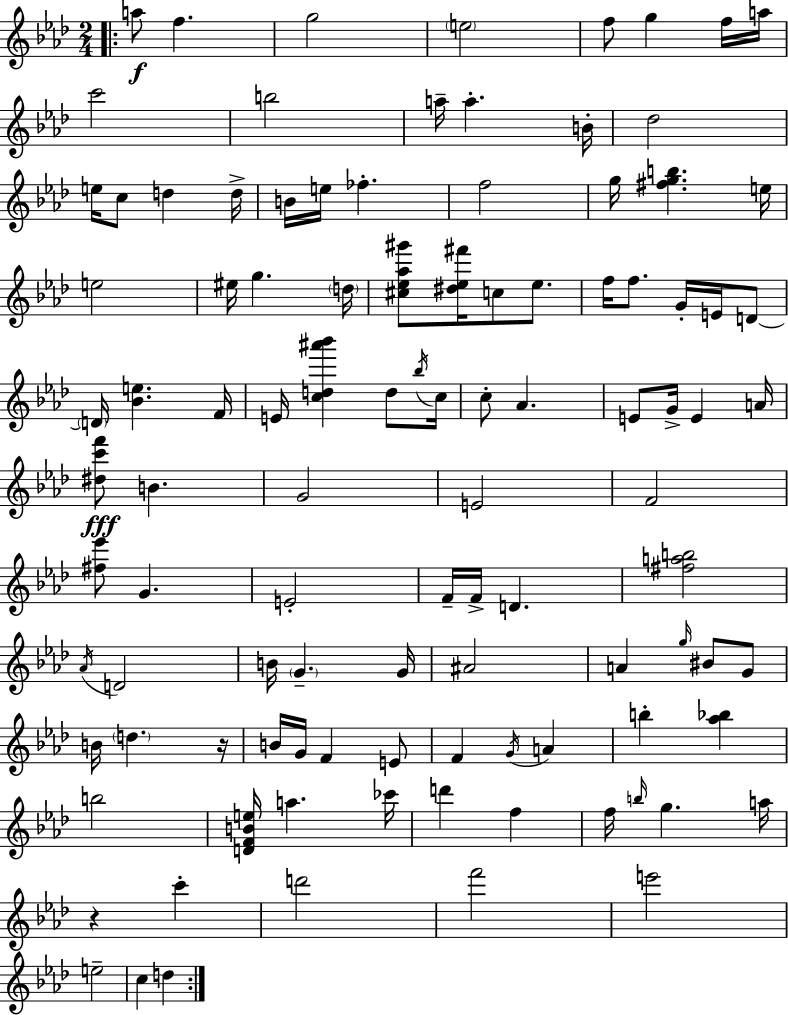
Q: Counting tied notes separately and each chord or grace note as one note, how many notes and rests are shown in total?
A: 104